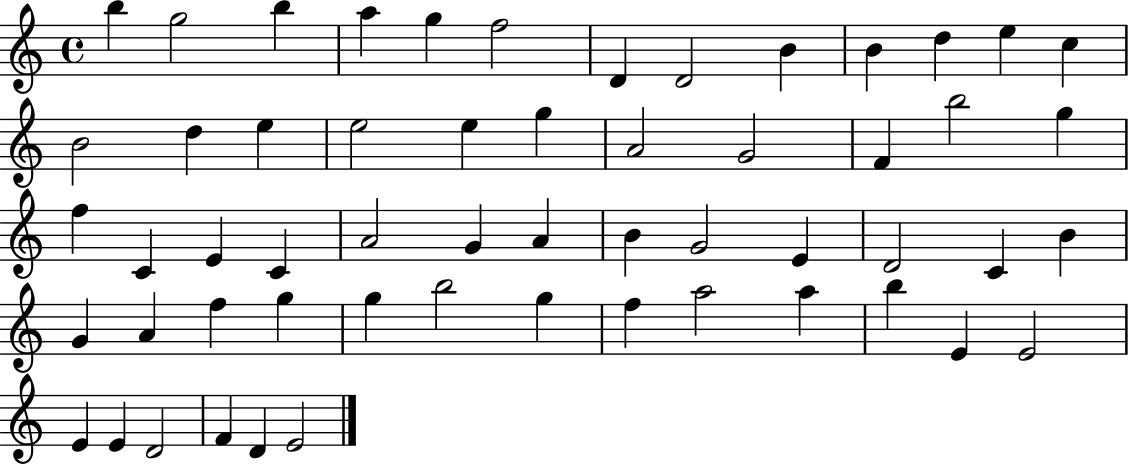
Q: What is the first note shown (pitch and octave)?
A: B5